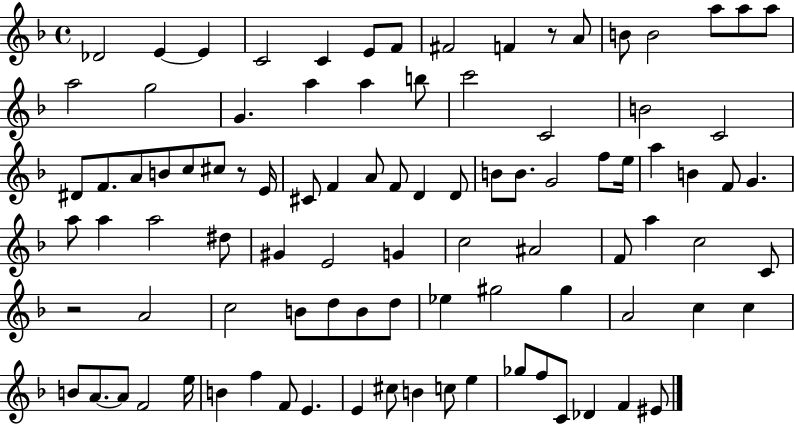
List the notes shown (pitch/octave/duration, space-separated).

Db4/h E4/q E4/q C4/h C4/q E4/e F4/e F#4/h F4/q R/e A4/e B4/e B4/h A5/e A5/e A5/e A5/h G5/h G4/q. A5/q A5/q B5/e C6/h C4/h B4/h C4/h D#4/e F4/e. A4/e B4/e C5/e C#5/e R/e E4/s C#4/e F4/q A4/e F4/e D4/q D4/e B4/e B4/e. G4/h F5/e E5/s A5/q B4/q F4/e G4/q. A5/e A5/q A5/h D#5/e G#4/q E4/h G4/q C5/h A#4/h F4/e A5/q C5/h C4/e R/h A4/h C5/h B4/e D5/e B4/e D5/e Eb5/q G#5/h G#5/q A4/h C5/q C5/q B4/e A4/e. A4/e F4/h E5/s B4/q F5/q F4/e E4/q. E4/q C#5/e B4/q C5/e E5/q Gb5/e F5/e C4/e Db4/q F4/q E#4/e